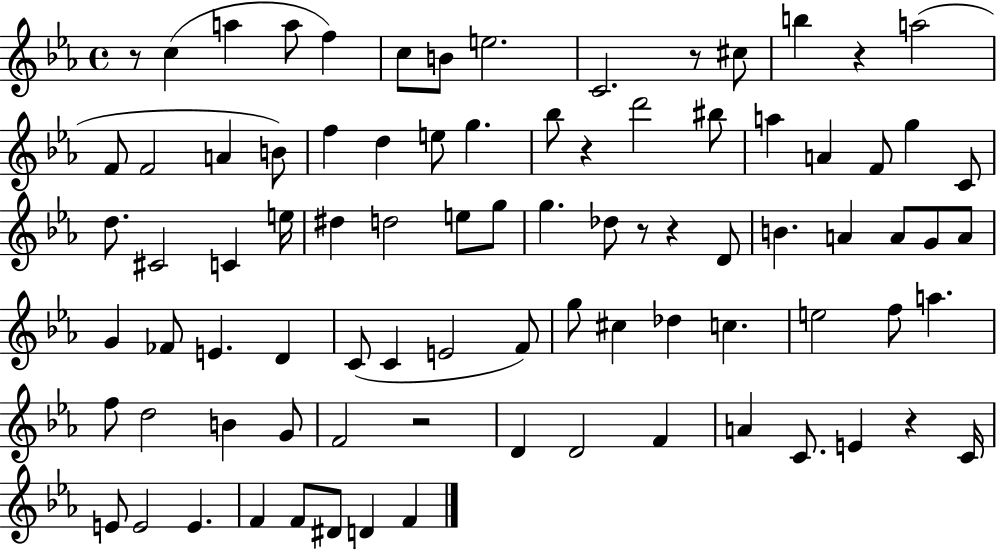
R/e C5/q A5/q A5/e F5/q C5/e B4/e E5/h. C4/h. R/e C#5/e B5/q R/q A5/h F4/e F4/h A4/q B4/e F5/q D5/q E5/e G5/q. Bb5/e R/q D6/h B#5/e A5/q A4/q F4/e G5/q C4/e D5/e. C#4/h C4/q E5/s D#5/q D5/h E5/e G5/e G5/q. Db5/e R/e R/q D4/e B4/q. A4/q A4/e G4/e A4/e G4/q Fb4/e E4/q. D4/q C4/e C4/q E4/h F4/e G5/e C#5/q Db5/q C5/q. E5/h F5/e A5/q. F5/e D5/h B4/q G4/e F4/h R/h D4/q D4/h F4/q A4/q C4/e. E4/q R/q C4/s E4/e E4/h E4/q. F4/q F4/e D#4/e D4/q F4/q